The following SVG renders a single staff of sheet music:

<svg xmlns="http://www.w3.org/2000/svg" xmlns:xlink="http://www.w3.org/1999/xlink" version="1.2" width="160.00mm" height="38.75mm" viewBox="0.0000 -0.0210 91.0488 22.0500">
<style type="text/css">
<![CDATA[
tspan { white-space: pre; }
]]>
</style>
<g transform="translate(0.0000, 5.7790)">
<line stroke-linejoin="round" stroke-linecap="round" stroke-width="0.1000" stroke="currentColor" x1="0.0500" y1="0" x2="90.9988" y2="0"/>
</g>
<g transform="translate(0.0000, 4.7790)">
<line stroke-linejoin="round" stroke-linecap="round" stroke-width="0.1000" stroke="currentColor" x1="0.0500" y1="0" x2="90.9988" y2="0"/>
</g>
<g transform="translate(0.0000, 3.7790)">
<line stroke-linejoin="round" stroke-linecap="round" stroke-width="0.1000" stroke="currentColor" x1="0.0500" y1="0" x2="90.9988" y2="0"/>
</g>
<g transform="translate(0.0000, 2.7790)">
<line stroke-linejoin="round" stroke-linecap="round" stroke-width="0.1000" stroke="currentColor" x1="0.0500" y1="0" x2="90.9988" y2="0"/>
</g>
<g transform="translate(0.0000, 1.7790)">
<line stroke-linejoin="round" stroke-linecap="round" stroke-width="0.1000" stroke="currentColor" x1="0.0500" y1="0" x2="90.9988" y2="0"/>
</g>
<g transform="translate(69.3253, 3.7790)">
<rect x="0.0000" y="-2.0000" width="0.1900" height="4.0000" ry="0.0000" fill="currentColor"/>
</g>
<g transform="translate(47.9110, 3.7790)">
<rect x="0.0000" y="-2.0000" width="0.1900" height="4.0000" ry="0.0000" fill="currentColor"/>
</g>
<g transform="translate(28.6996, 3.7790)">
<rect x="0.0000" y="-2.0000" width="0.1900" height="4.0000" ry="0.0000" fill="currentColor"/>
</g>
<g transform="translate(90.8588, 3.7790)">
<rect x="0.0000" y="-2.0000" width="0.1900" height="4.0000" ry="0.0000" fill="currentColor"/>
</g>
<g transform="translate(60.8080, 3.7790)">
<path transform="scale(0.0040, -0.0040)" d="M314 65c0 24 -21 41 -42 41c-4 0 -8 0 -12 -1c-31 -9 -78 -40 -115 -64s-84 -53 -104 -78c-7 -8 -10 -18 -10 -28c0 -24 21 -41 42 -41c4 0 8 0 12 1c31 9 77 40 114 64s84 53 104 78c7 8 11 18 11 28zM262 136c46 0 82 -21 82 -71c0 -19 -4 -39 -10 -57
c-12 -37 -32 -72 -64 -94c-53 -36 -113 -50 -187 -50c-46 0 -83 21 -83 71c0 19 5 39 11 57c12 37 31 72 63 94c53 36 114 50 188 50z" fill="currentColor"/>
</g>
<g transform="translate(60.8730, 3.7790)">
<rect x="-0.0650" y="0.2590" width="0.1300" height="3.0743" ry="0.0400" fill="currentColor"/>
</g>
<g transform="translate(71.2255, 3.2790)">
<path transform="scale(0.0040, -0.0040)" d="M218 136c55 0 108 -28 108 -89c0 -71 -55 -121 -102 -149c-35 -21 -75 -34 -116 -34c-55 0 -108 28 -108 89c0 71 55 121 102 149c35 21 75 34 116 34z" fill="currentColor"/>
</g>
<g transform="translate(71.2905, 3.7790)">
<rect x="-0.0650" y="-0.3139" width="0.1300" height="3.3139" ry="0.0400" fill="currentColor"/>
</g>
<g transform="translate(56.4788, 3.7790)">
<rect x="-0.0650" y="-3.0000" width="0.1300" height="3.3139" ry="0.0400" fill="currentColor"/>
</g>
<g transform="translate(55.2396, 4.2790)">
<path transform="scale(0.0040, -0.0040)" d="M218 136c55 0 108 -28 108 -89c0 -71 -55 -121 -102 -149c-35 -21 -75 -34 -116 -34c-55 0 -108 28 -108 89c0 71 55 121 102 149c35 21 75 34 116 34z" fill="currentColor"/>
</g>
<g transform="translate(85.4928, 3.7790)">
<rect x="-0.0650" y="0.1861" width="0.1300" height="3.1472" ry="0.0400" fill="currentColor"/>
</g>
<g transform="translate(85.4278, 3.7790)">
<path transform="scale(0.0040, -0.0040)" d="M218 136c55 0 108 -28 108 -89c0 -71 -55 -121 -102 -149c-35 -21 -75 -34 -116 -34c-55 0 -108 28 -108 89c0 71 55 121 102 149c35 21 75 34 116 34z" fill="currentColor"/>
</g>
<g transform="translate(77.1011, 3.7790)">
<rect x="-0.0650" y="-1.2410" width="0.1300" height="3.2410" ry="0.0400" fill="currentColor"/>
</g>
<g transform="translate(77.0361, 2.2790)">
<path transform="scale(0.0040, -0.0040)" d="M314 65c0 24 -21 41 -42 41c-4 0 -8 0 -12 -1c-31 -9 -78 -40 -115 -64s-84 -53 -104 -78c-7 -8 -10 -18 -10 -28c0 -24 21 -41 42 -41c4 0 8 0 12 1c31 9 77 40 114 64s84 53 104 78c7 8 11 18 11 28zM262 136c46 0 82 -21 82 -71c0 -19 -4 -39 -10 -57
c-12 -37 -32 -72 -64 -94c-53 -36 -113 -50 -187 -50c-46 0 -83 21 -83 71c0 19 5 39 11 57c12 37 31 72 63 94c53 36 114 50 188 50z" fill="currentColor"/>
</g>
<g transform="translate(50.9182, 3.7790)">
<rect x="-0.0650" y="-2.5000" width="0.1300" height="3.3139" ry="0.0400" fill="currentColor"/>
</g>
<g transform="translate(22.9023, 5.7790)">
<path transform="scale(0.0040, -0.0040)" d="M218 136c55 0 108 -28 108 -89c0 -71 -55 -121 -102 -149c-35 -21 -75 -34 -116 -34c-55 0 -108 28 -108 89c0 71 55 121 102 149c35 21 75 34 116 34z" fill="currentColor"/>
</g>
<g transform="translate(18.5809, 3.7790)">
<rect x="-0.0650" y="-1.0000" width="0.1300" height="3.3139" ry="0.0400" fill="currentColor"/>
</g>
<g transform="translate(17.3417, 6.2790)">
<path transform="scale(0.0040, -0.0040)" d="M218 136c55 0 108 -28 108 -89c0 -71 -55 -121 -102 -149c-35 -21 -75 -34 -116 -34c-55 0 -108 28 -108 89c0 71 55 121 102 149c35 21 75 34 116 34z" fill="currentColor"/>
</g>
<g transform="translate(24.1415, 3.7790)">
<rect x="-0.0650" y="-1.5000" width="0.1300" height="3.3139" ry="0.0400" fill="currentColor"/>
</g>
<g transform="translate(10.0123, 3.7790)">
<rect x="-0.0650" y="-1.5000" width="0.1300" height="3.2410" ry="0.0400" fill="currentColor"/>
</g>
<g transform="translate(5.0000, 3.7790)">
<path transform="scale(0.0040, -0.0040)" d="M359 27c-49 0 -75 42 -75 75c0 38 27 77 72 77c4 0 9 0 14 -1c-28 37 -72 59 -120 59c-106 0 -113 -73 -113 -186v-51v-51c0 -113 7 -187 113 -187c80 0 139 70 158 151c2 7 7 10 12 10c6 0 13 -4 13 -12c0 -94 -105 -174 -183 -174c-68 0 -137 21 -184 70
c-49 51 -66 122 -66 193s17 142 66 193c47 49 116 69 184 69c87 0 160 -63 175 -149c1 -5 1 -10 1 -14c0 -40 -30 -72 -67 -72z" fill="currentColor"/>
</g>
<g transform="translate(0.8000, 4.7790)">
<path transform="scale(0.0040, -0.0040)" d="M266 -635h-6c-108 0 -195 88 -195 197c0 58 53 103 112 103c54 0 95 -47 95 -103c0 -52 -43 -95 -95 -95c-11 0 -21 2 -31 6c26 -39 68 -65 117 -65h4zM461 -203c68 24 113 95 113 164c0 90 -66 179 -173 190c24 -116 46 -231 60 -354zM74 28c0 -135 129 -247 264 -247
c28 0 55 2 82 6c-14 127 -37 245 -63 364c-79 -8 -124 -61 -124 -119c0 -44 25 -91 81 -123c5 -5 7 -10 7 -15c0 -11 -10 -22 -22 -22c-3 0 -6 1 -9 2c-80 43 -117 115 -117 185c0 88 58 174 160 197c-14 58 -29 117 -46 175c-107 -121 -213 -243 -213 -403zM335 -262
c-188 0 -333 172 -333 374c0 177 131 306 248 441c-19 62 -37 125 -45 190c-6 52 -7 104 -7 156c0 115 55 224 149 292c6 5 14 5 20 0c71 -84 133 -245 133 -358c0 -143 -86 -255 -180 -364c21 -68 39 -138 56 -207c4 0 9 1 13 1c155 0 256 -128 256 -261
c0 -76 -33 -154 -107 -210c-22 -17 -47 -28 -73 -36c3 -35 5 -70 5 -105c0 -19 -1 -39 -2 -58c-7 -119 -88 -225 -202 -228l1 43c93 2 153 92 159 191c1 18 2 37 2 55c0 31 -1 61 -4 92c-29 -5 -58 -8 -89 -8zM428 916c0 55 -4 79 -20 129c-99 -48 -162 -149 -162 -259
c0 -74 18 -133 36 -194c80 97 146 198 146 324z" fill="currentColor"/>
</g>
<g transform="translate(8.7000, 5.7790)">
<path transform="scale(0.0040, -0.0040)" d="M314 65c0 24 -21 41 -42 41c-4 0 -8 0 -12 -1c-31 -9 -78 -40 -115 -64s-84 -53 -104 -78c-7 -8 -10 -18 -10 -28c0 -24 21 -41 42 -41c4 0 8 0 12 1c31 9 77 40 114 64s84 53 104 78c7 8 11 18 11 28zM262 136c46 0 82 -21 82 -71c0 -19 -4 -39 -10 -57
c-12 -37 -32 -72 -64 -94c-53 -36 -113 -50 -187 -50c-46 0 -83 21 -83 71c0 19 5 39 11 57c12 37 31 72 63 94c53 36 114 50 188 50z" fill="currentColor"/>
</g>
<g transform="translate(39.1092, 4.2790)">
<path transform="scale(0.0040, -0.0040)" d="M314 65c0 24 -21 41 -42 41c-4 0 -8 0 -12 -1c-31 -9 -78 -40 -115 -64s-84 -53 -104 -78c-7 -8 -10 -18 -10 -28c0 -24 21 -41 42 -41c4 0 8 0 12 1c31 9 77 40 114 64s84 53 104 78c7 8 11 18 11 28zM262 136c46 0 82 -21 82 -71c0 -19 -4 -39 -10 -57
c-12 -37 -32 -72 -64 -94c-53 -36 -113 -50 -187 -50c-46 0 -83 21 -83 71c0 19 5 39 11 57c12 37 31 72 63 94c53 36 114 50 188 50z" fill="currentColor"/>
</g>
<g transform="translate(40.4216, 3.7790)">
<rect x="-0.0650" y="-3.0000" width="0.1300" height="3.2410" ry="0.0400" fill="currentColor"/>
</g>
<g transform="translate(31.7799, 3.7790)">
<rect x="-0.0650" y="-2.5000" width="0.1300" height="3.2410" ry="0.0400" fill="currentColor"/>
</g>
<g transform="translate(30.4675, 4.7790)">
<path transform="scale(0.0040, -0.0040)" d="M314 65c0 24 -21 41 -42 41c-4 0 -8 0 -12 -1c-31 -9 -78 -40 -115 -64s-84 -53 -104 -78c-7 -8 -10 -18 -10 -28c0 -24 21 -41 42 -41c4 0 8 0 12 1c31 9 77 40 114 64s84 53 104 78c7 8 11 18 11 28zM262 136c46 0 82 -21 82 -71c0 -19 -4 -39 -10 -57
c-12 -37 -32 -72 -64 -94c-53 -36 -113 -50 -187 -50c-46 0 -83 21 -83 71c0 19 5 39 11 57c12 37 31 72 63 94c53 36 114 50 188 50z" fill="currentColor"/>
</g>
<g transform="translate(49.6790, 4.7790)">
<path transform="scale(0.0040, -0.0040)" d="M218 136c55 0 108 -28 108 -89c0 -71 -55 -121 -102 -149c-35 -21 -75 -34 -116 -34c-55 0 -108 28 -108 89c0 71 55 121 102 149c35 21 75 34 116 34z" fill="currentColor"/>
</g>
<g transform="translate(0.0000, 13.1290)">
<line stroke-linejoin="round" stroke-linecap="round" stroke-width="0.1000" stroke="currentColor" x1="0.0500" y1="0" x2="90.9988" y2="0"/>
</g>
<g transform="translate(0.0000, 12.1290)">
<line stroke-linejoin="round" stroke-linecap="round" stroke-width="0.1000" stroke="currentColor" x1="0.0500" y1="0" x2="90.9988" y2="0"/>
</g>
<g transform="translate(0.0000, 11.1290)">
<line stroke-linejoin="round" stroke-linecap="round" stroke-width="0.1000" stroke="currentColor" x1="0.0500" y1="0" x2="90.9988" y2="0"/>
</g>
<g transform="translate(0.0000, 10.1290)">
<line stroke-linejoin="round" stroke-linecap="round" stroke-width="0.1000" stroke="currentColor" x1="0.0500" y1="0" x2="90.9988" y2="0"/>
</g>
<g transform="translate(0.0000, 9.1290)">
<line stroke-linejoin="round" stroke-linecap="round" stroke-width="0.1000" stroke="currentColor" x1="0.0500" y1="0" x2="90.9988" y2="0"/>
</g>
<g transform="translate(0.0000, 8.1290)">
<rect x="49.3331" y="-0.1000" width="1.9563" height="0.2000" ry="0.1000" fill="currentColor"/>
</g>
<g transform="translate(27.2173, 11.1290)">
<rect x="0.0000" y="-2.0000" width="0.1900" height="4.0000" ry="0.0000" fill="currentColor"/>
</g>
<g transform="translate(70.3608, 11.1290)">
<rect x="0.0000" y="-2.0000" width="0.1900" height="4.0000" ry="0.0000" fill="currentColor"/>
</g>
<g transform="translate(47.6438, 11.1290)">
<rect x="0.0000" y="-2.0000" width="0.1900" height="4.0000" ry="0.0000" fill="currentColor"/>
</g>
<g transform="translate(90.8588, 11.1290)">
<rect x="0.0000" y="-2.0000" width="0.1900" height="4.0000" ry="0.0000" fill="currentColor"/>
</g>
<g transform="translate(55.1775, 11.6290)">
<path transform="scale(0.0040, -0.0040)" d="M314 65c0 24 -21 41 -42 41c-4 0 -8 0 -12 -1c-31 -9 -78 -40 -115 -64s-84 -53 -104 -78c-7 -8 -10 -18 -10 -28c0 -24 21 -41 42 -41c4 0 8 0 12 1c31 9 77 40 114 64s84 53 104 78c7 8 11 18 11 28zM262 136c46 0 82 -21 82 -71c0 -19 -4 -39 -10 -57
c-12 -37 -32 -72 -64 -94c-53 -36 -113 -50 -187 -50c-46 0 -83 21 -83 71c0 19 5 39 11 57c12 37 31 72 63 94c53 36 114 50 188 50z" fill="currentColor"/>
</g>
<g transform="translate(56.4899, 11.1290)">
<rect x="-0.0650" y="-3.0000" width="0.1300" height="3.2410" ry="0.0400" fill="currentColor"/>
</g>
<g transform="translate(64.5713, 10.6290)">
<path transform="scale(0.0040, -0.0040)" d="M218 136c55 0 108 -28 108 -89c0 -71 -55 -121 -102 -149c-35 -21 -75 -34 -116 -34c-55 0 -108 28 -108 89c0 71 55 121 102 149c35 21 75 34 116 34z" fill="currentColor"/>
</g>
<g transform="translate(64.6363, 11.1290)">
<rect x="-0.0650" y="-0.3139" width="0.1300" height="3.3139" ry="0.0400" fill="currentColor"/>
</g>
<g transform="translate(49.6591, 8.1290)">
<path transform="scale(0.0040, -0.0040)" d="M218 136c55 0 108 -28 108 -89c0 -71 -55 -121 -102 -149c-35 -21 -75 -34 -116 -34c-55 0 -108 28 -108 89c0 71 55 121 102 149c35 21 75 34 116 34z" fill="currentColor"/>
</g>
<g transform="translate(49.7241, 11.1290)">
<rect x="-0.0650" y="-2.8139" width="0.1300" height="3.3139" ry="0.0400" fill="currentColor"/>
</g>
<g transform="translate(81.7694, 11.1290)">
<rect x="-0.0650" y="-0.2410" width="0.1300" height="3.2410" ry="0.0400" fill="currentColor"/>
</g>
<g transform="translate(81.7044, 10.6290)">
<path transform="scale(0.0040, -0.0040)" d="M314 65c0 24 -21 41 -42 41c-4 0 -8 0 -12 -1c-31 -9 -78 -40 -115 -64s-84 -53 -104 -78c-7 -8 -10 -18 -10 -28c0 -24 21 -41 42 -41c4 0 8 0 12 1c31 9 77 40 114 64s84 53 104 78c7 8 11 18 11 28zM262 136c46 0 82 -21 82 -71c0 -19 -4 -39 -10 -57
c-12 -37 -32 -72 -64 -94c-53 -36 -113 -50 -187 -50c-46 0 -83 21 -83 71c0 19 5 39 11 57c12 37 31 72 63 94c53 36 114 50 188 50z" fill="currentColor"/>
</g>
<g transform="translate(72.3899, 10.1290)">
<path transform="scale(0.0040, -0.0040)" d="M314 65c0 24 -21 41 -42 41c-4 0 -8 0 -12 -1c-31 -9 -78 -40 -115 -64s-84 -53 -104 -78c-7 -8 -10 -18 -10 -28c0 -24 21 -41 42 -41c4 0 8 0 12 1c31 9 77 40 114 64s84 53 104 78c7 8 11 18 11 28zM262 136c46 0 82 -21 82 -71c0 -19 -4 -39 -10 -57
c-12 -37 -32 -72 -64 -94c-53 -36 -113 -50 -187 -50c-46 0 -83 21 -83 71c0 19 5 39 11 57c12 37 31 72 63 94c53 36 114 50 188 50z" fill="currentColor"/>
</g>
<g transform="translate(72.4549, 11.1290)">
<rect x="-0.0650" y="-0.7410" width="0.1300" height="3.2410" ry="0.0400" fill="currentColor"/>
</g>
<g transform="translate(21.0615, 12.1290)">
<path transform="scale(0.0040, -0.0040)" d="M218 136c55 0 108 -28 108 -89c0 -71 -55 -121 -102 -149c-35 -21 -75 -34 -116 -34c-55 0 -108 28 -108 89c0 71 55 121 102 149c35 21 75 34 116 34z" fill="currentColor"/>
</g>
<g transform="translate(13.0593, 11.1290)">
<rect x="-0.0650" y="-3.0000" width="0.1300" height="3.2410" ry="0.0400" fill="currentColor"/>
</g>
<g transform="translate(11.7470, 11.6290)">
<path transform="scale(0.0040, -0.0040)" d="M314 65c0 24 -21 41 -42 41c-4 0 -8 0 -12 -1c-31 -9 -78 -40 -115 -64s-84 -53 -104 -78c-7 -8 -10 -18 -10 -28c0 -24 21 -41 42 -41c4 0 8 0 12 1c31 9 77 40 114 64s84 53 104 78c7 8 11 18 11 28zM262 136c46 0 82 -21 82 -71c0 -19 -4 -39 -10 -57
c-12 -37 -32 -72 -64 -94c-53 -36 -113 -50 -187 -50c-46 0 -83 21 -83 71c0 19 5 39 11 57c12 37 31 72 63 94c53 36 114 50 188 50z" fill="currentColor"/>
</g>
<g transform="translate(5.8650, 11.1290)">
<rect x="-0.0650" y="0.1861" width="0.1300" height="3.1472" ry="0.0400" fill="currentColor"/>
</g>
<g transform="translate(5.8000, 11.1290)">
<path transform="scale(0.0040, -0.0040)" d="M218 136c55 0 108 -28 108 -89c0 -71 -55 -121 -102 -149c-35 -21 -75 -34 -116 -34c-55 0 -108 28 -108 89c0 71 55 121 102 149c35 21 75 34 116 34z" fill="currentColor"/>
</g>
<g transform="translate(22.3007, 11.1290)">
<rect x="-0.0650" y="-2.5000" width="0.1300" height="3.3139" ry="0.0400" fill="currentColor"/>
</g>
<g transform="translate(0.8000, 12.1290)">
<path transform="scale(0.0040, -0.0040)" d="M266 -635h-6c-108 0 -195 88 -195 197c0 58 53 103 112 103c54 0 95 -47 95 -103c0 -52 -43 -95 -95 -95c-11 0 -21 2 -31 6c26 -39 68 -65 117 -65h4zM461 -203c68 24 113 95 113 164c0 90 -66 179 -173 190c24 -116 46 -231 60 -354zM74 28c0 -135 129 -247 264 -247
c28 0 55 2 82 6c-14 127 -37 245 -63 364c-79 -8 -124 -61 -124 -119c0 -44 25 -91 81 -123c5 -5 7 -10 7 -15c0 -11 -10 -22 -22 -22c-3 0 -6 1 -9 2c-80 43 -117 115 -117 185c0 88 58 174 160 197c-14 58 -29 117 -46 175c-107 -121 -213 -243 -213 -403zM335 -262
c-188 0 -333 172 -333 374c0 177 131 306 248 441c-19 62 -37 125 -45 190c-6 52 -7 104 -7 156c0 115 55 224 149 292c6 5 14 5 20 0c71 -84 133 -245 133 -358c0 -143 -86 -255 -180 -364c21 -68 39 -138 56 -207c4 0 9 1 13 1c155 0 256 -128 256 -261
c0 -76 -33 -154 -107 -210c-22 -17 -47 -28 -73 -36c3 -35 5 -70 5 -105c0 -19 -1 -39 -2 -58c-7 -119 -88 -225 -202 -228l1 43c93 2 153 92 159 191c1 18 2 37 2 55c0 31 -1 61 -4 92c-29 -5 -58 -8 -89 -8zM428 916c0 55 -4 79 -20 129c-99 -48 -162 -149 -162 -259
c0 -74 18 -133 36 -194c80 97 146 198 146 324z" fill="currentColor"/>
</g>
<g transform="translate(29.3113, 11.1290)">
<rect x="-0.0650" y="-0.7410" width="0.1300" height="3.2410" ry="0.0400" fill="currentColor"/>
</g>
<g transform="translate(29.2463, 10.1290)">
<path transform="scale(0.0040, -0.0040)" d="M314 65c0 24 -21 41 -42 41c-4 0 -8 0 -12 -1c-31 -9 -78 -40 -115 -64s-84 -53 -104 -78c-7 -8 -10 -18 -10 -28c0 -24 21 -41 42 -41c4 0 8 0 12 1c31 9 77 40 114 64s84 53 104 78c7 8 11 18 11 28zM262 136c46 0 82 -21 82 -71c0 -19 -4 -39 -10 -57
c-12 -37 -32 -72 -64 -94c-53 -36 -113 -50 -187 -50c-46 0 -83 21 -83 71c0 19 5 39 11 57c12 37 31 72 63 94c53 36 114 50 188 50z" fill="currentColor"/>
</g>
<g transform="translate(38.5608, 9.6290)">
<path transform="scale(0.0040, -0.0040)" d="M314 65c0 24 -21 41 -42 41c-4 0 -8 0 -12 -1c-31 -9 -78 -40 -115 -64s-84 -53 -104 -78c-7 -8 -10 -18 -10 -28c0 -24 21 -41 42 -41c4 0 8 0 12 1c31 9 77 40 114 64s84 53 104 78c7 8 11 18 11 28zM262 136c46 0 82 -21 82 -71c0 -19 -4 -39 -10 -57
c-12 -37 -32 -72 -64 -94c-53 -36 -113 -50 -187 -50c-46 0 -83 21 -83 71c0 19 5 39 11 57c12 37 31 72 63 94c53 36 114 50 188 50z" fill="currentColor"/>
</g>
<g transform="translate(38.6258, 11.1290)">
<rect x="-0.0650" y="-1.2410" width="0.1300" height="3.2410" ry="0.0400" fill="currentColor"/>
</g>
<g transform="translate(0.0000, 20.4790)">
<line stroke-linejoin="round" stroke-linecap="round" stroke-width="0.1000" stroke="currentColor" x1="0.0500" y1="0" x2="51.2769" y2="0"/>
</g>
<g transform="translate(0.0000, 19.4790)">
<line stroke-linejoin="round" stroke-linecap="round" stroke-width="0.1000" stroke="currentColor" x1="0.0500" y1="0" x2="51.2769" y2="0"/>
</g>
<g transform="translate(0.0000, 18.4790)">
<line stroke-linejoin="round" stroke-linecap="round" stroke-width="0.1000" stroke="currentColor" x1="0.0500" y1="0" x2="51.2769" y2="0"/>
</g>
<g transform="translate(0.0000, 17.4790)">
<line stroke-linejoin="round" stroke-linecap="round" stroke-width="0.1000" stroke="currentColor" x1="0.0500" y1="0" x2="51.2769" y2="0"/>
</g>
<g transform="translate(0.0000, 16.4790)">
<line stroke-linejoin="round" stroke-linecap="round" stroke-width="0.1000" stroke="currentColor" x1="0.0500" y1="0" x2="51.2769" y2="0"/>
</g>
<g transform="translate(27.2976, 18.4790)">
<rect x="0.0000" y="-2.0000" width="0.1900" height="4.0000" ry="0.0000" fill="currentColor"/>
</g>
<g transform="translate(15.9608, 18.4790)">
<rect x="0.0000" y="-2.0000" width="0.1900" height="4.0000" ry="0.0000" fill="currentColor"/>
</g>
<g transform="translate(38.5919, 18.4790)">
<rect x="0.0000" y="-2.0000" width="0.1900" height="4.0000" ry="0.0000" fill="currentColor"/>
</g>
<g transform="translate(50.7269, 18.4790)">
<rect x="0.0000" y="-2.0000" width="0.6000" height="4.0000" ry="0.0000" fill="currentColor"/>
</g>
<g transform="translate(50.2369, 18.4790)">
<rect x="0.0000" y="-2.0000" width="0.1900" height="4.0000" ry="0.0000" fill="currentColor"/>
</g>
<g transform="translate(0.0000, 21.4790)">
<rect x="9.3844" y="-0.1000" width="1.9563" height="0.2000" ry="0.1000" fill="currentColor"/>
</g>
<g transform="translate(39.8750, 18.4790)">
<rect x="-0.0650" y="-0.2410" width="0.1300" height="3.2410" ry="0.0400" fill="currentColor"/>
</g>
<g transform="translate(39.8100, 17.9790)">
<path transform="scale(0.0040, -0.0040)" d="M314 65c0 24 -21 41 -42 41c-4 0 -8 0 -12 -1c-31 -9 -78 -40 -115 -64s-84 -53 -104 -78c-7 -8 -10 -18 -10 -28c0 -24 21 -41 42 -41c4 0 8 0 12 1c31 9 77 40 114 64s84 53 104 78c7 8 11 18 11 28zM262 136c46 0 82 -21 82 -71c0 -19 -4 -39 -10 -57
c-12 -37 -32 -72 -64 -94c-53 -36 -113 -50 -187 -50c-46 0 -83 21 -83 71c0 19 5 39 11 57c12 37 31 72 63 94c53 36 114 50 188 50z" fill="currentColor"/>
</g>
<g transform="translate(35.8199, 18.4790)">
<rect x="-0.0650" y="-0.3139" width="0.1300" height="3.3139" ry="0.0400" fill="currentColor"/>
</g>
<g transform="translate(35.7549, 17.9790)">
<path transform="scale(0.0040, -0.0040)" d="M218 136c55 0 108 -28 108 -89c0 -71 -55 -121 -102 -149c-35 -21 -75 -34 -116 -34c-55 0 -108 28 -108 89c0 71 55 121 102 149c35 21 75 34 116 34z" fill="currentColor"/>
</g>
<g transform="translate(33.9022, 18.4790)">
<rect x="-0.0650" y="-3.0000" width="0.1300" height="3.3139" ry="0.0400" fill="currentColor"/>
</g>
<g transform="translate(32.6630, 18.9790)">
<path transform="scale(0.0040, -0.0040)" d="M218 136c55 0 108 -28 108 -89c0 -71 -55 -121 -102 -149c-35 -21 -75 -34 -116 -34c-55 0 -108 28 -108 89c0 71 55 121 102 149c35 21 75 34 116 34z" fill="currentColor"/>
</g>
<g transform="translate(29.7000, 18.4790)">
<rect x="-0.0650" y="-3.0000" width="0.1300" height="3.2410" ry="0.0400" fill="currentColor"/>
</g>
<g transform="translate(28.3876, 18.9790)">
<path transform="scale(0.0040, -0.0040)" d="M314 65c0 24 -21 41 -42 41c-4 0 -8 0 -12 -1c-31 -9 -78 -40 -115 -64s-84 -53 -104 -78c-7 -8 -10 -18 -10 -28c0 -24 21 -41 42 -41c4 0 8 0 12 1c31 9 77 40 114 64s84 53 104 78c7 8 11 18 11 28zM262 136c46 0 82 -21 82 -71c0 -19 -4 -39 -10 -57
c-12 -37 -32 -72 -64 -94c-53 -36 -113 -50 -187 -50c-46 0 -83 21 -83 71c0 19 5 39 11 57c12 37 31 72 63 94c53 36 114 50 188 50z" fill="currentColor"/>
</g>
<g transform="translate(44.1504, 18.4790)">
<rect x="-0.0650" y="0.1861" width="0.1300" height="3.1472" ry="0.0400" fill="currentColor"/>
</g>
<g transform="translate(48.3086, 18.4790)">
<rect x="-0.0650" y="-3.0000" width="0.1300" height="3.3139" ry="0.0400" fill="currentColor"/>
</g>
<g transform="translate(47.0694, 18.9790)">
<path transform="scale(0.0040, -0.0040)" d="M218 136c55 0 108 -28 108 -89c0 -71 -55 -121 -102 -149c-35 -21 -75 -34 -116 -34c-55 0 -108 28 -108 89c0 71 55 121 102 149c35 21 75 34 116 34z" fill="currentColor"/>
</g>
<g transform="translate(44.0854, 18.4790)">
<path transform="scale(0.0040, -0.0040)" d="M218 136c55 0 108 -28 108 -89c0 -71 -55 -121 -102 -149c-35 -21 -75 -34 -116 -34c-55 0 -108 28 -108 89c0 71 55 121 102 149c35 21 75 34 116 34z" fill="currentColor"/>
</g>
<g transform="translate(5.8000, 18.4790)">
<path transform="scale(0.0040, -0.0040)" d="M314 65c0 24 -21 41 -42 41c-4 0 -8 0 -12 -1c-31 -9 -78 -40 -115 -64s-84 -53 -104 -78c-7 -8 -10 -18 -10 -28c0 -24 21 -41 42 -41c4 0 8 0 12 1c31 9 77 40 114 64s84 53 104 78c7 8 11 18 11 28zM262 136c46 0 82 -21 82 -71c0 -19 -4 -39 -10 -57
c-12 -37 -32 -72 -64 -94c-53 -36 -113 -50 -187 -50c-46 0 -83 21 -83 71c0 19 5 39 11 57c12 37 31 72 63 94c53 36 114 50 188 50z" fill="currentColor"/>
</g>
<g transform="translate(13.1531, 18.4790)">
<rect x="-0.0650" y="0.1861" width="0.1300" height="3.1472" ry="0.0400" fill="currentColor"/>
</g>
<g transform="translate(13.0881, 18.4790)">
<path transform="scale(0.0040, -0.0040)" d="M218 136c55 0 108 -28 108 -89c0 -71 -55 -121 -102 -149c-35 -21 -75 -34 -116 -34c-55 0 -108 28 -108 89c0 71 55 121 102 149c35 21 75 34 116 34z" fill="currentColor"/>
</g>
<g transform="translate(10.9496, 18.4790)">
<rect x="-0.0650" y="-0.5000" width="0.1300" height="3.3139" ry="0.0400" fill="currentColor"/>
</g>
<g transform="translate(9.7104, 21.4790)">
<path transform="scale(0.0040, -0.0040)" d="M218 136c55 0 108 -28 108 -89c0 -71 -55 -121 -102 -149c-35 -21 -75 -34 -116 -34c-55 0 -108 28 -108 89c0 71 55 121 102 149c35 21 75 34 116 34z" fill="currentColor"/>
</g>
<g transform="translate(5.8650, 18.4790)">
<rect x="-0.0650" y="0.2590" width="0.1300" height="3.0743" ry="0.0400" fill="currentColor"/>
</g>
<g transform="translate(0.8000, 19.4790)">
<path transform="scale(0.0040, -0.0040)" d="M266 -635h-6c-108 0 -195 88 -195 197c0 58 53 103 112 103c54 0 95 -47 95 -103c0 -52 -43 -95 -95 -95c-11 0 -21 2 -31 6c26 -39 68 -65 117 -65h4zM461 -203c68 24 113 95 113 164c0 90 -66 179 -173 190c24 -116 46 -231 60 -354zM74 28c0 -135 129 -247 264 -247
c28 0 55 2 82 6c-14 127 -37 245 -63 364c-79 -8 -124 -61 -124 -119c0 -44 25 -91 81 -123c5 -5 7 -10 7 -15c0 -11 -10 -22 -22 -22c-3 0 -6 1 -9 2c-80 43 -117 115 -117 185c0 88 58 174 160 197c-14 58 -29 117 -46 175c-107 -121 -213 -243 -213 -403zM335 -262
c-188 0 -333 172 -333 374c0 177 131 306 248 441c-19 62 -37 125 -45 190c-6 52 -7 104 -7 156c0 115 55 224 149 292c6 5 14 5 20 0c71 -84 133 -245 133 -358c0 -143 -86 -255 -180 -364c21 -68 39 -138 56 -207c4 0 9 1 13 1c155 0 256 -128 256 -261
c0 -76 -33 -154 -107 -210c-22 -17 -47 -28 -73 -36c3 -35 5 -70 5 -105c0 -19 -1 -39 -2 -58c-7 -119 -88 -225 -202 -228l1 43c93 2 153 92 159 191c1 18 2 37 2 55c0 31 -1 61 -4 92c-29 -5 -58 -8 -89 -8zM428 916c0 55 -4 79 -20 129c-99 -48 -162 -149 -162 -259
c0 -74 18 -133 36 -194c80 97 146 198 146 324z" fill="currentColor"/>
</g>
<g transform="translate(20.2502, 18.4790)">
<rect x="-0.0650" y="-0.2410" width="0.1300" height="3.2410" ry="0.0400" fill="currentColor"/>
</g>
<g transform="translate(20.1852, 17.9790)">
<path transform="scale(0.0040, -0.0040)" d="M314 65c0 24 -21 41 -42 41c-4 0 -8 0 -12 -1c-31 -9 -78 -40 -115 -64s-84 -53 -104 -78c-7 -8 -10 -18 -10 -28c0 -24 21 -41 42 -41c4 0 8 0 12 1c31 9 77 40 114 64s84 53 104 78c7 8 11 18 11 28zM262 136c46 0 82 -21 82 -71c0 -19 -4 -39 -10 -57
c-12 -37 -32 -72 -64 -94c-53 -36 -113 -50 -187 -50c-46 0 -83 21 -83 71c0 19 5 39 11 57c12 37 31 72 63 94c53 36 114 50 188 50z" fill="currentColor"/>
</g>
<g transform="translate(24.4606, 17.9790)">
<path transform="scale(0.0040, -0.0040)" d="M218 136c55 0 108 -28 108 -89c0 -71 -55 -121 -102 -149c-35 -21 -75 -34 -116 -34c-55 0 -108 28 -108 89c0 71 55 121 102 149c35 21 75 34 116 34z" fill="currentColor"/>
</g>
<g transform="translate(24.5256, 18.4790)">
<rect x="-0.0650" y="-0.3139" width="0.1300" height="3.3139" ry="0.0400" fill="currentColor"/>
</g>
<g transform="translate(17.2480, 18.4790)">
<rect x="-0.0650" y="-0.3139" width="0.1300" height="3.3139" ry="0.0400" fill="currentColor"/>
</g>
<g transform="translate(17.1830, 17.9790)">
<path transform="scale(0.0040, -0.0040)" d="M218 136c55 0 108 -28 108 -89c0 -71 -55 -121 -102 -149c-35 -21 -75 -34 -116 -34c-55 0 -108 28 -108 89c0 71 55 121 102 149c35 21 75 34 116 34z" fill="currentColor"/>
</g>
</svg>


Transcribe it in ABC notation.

X:1
T:
M:C
L:1/8
K:C
E4 D2 E2 | G4 A4 | G2 A2 B4 | c2 e4 B2 |
B2 A4 G2 | d4 e4 | a2 A4 c2 | d4 c4 |
B4 C2 B2 | c2 c4 c2 | A4 A2 c2 | c4 B2 A2 |]